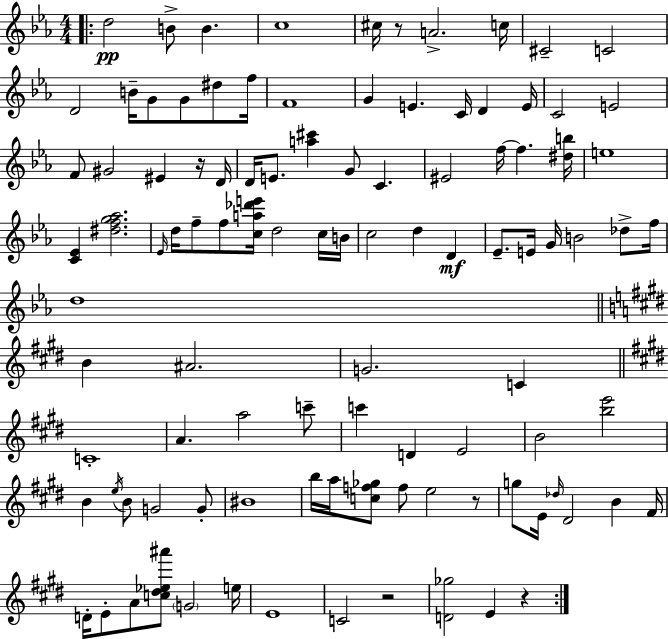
X:1
T:
M:4/4
L:1/8
K:Eb
|: !pp!d4 !accent!=B =B3 | c8 | ^c/2 z !accent!=A6 =c/2 | !tenuto!^C4 =C4 |
D4 !tenuto!=B/2 G G ^d f/2 | F8 | G2 =E3 C/2 D2 =E/2 | C4 =E4 |
F ^G4 ^E2 z/2 D/2 | D/2 =E3/2 [=a^c']2 G =C3 | ^E4 f/2- f3 [^d=b]/2 | =e8 |
[CE]2 [^dfga]6 | {E/2} d/2 !tenuto!f f [c=a_d'=e']/2 =d4 c/2 =B/2 | c4 d2 !mf!D2 | !tenuto!E3/2 =E/2 G/2 =B4 !accent!_d f/2 |
d8 ||
K:E
B2 ^A6 | =G6 =C2 ||
K:E
.=C8 | A3 a4 !tenuto!=c' | =c'2 =D2 E4 | B4 [be']4 |
B2 {/e/2} B =G4 .=G | ^B8 | b/2 a/2 [=c=f_g] =f e4 z | =g E/2 {_d/2} ^D4 B2 F/2 |
.=D/2 .E A [=c^d_e^a'] =G4 =e/2 | E8 | =C4 z4 | [=D_g]4 E2 z2 :|